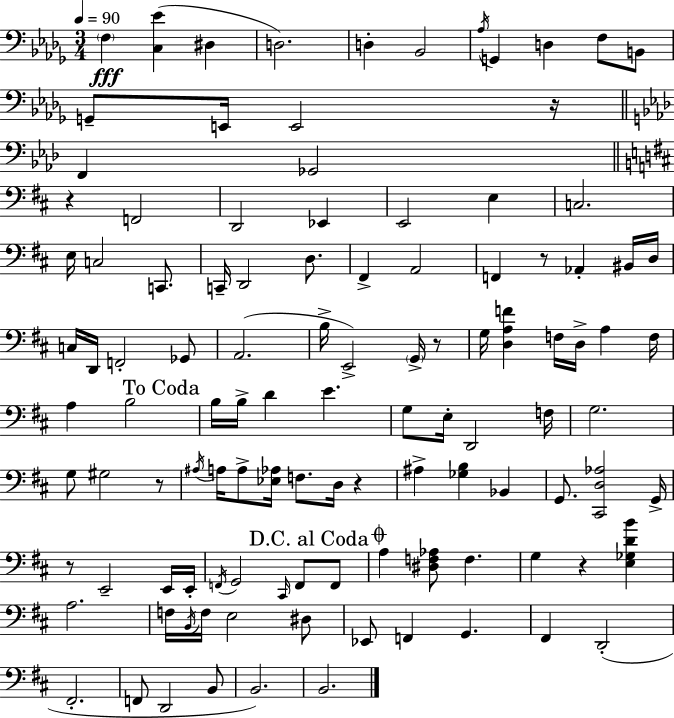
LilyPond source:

{
  \clef bass
  \numericTimeSignature
  \time 3/4
  \key bes \minor
  \tempo 4 = 90
  \parenthesize f4\fff <c ees'>4( dis4 | d2.) | d4-. bes,2 | \acciaccatura { aes16 } g,4 d4 f8 b,8 | \break g,8-- e,16 e,2 r16 | \bar "||" \break \key aes \major f,4 ges,2 | \bar "||" \break \key d \major r4 f,2 | d,2 ees,4 | e,2 e4 | c2. | \break e16 c2 c,8. | c,16-- d,2 d8. | fis,4-> a,2 | f,4 r8 aes,4-. bis,16 d16 | \break c16 d,16 f,2-. ges,8 | a,2.( | b16-> e,2->) \parenthesize g,16-> r8 | g16 <d a f'>4 f16 d16-> a4 f16 | \break a4 b2 | \once \override Score.RehearsalMark.break-visibility = #begin-of-line-invisible \once \override Score.RehearsalMark.self-alignment-X = #RIGHT \mark "To Coda" b16 b16-> d'4 e'4. | g8 e16-. d,2 f16 | g2. | \break g8 gis2 r8 | \acciaccatura { ais16 } a16 a8-> <ees aes>16 f8. d16 r4 | ais4-> <ges b>4 bes,4 | g,8. <cis, d aes>2 g,16-> | \break r8 e,2-- e,16 e,16-. | \acciaccatura { f,16 } g,2 \grace { cis,16 } f,8 f,8 | \once \override Score.RehearsalMark.break-visibility = #begin-of-line-invisible \once \override Score.RehearsalMark.self-alignment-X = #RIGHT \mark "D.C. al Coda" <>^\markup { \musicglyph "scripts.coda" } a4 <dis f aes>8 f4. | g4 r4 <e ges d' b'>4 | \break a2. | f16 \acciaccatura { b,16 } f16 e2 dis8 | ees,8 f,4 g,4. | fis,4 d,2-.( | \break fis,2.-. | f,8 d,2 b,8 | b,2.) | b,2. | \break \bar "|."
}